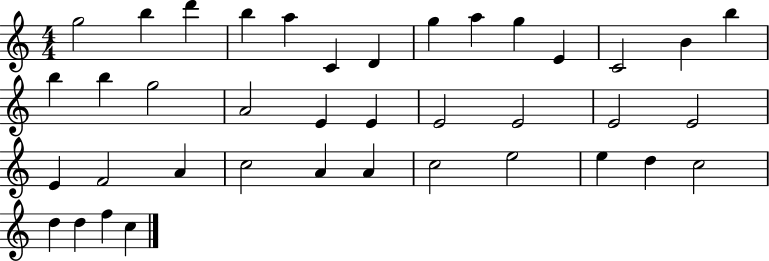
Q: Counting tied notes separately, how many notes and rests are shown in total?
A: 39